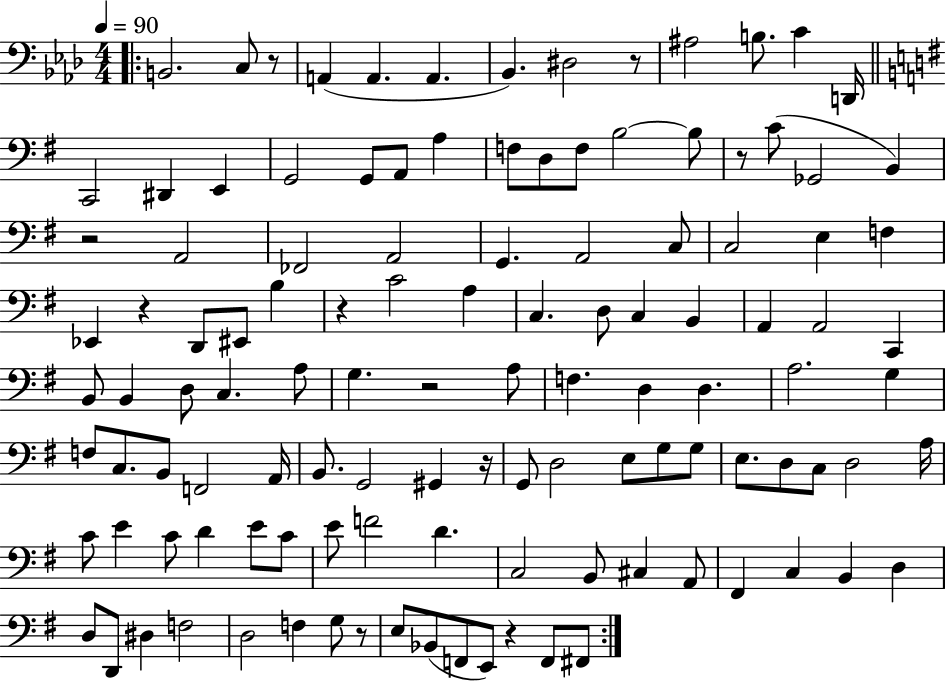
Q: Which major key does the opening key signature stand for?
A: Ab major